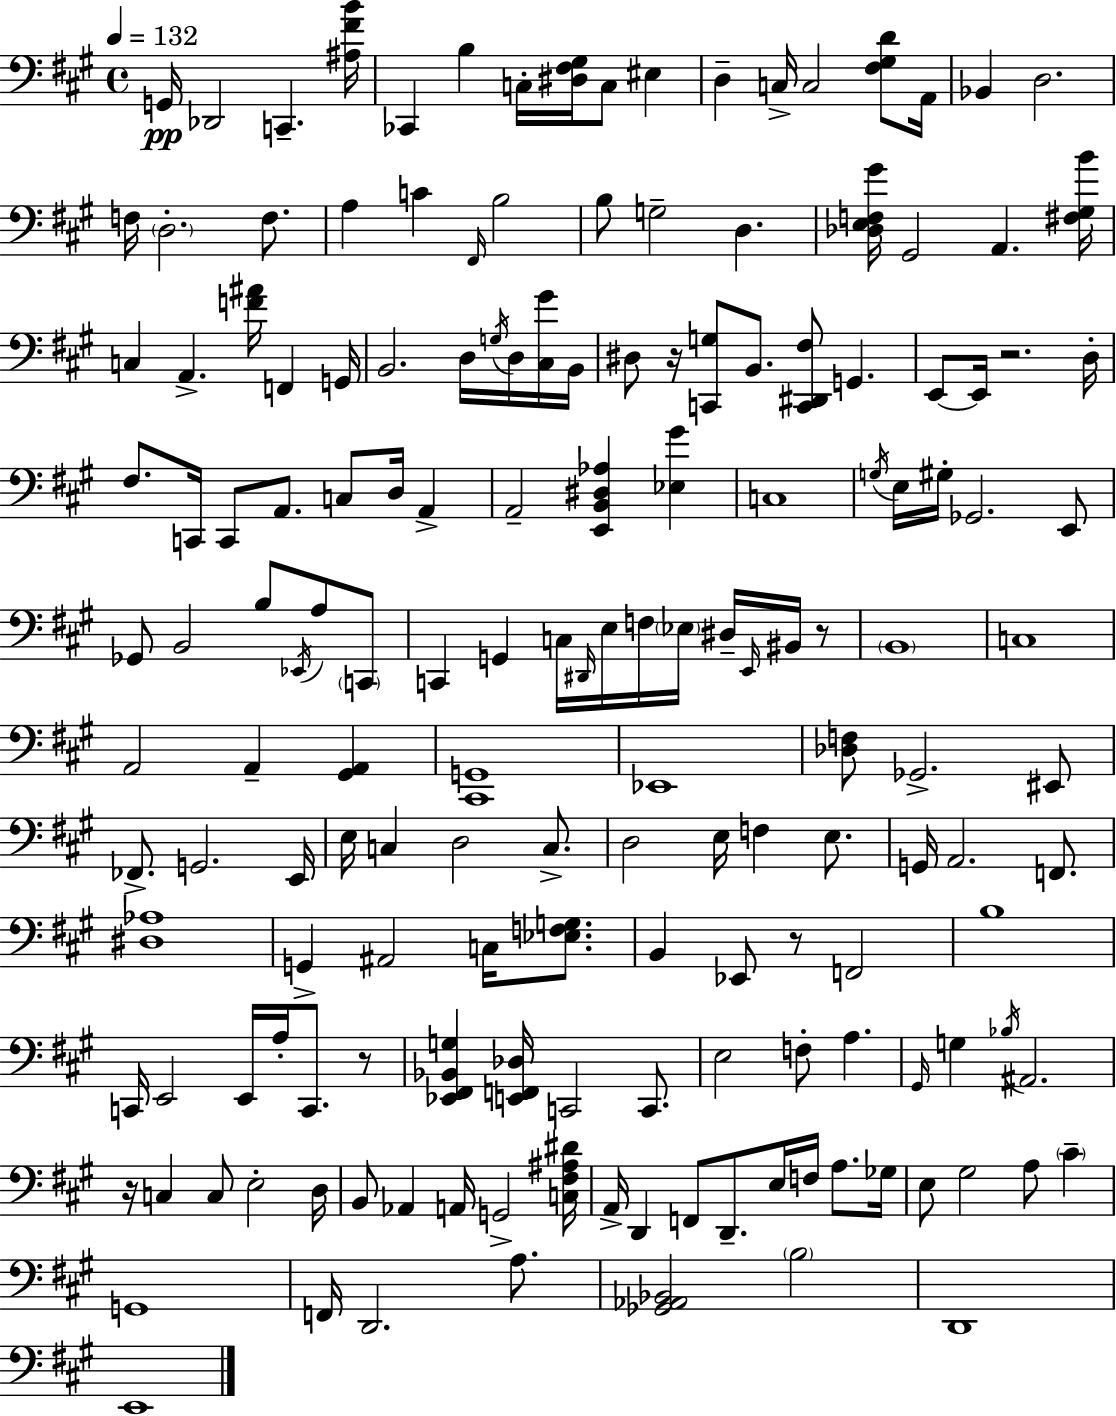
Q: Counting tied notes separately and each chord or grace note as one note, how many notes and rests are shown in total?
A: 166